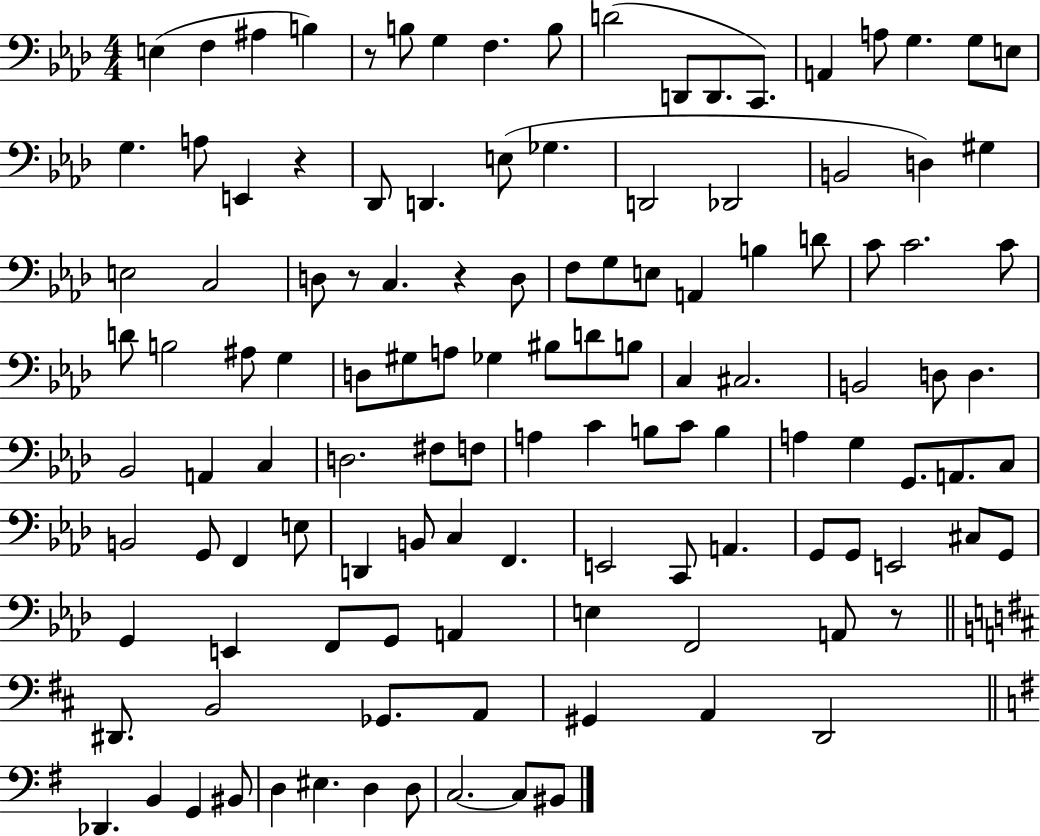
X:1
T:
M:4/4
L:1/8
K:Ab clef=bass
(=E,2 F,2 ^A,2 =B,2) | z =B, G,2 F,3 =B, | (=D4 =D,, =D,,3/2 C,,3/2) | =A,,2 =A, G,3 G, =E, |
G,3 =A, =E,,2 z2 | D,, =D,,3 (=E, _G,3 | =D,,4 _D,,4 | =B,,4 =D,2) ^G,2 |
=E,4 C,4 | =D, z C,3 z2 =D, | F, G, =E, =A,,2 =B,2 =D | C C6 C |
=D =B,4 ^A, G,2 | =D, ^G, =A, _G,2 ^B, =D =B, | C,2 ^C,6 | =B,,4 =D, =D,3 |
B,,4 =A,,2 C,2 | =D,6 ^F, =F, | =A,2 C2 =B, C =B,2 | =A,2 G,2 G,,3/2 =A,,3/2 C, |
=B,,4 G,, F,,2 =E, | =D,,2 =B,, C,2 F,,3 | =E,,4 C,, =A,,3 | G,, G,, =E,,4 ^C, G,, |
G,,2 =E,,2 F,, G,, =A,,2 | =E,2 F,,4 =A,, z ||
K:Bm clef=bass
^D,,3/2 B,,4 _G,,3/2 A,, | ^G,,2 A,,2 D,,4 ||
K:G clef=bass
_D,,3 B,,2 G,,2 ^B,, | D,2 ^E,3 D,2 D, | C,6- C, ^B,, |]